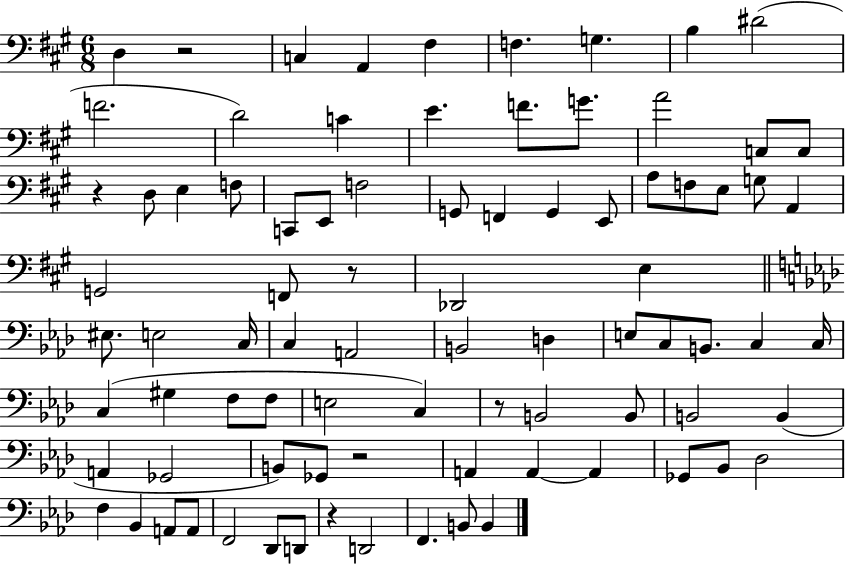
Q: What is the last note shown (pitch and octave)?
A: B2